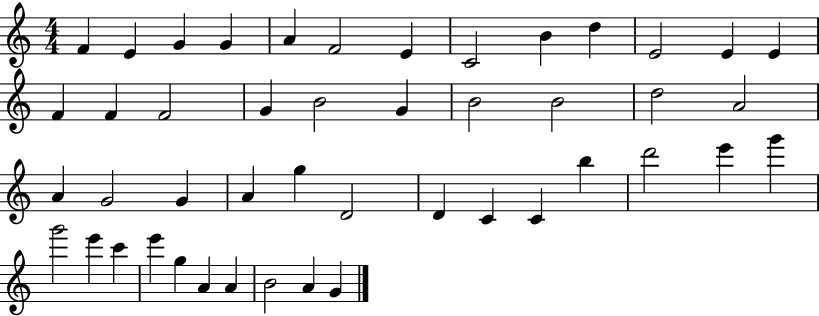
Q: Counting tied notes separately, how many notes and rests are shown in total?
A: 46